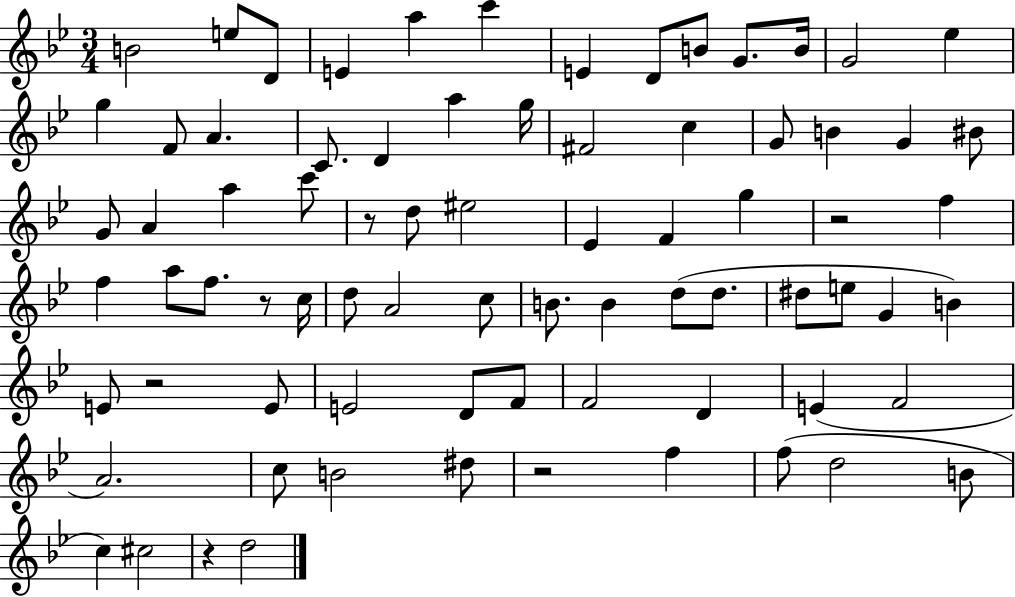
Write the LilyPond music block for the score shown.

{
  \clef treble
  \numericTimeSignature
  \time 3/4
  \key bes \major
  b'2 e''8 d'8 | e'4 a''4 c'''4 | e'4 d'8 b'8 g'8. b'16 | g'2 ees''4 | \break g''4 f'8 a'4. | c'8. d'4 a''4 g''16 | fis'2 c''4 | g'8 b'4 g'4 bis'8 | \break g'8 a'4 a''4 c'''8 | r8 d''8 eis''2 | ees'4 f'4 g''4 | r2 f''4 | \break f''4 a''8 f''8. r8 c''16 | d''8 a'2 c''8 | b'8. b'4 d''8( d''8. | dis''8 e''8 g'4 b'4) | \break e'8 r2 e'8 | e'2 d'8 f'8 | f'2 d'4 | e'4( f'2 | \break a'2.) | c''8 b'2 dis''8 | r2 f''4 | f''8( d''2 b'8 | \break c''4) cis''2 | r4 d''2 | \bar "|."
}